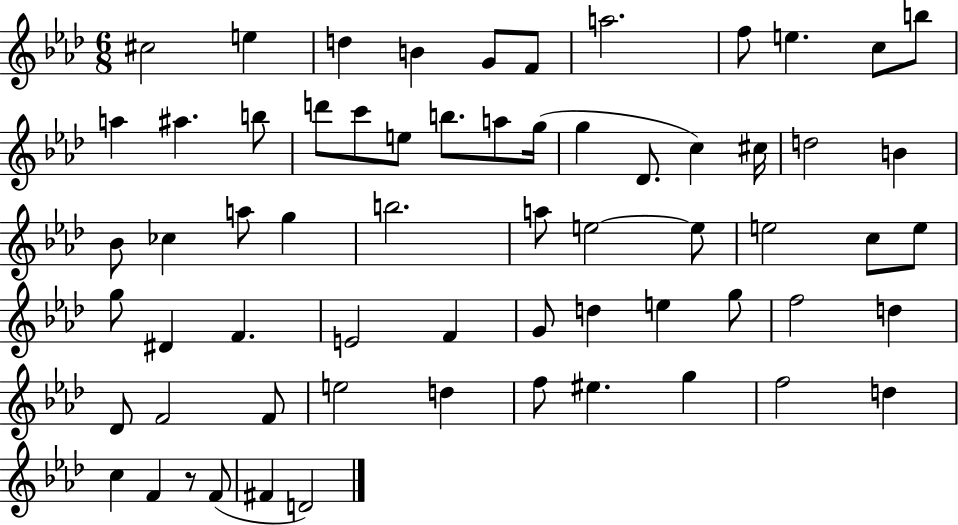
{
  \clef treble
  \numericTimeSignature
  \time 6/8
  \key aes \major
  cis''2 e''4 | d''4 b'4 g'8 f'8 | a''2. | f''8 e''4. c''8 b''8 | \break a''4 ais''4. b''8 | d'''8 c'''8 e''8 b''8. a''8 g''16( | g''4 des'8. c''4) cis''16 | d''2 b'4 | \break bes'8 ces''4 a''8 g''4 | b''2. | a''8 e''2~ e''8 | e''2 c''8 e''8 | \break g''8 dis'4 f'4. | e'2 f'4 | g'8 d''4 e''4 g''8 | f''2 d''4 | \break des'8 f'2 f'8 | e''2 d''4 | f''8 eis''4. g''4 | f''2 d''4 | \break c''4 f'4 r8 f'8( | fis'4 d'2) | \bar "|."
}